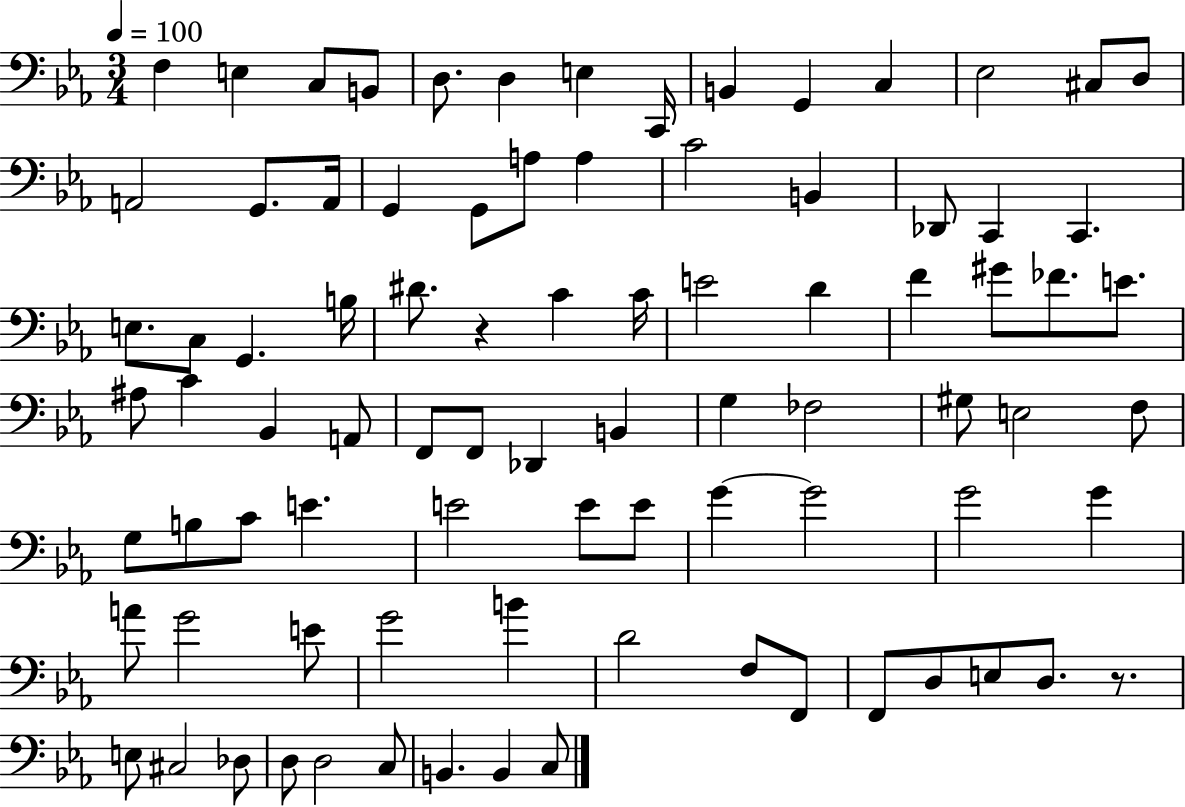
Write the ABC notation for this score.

X:1
T:
M:3/4
L:1/8
Q:1/4=100
K:Eb clef=bass
F,2 =E,2 C, =B,, | D,3/2 D,2 =E,2 C,,/2 | =B,,2 G,,2 C,2 | E,4 ^C, D, |
=A,,4 G,,3/2 =A,,/2 | G,,2 G,, =A, =A,2 | C4 =B,,2 | _D,, C,,2 C,,3 |
=E,3/2 C, G,,3 =B,/2 | ^D3/2 z2 C2 C/2 | =E4 D2 | F2 ^G _F3/2 =E3/2 |
^A, C2 B,,2 =A,, | F,, F,, _D,,2 =B,,2 | G,2 _F,4 | ^G, =E,4 F, |
G, =B, C =E3 | =E4 =E =E | G2- G4 | G4 G2 |
=A G4 =E | G4 =B2 | D4 F, F,, | F,, D, =E, D,3/2 z3/2 |
=E, ^C,4 _D, | D, D,4 C, | =B,,3 =B,,2 C, |]